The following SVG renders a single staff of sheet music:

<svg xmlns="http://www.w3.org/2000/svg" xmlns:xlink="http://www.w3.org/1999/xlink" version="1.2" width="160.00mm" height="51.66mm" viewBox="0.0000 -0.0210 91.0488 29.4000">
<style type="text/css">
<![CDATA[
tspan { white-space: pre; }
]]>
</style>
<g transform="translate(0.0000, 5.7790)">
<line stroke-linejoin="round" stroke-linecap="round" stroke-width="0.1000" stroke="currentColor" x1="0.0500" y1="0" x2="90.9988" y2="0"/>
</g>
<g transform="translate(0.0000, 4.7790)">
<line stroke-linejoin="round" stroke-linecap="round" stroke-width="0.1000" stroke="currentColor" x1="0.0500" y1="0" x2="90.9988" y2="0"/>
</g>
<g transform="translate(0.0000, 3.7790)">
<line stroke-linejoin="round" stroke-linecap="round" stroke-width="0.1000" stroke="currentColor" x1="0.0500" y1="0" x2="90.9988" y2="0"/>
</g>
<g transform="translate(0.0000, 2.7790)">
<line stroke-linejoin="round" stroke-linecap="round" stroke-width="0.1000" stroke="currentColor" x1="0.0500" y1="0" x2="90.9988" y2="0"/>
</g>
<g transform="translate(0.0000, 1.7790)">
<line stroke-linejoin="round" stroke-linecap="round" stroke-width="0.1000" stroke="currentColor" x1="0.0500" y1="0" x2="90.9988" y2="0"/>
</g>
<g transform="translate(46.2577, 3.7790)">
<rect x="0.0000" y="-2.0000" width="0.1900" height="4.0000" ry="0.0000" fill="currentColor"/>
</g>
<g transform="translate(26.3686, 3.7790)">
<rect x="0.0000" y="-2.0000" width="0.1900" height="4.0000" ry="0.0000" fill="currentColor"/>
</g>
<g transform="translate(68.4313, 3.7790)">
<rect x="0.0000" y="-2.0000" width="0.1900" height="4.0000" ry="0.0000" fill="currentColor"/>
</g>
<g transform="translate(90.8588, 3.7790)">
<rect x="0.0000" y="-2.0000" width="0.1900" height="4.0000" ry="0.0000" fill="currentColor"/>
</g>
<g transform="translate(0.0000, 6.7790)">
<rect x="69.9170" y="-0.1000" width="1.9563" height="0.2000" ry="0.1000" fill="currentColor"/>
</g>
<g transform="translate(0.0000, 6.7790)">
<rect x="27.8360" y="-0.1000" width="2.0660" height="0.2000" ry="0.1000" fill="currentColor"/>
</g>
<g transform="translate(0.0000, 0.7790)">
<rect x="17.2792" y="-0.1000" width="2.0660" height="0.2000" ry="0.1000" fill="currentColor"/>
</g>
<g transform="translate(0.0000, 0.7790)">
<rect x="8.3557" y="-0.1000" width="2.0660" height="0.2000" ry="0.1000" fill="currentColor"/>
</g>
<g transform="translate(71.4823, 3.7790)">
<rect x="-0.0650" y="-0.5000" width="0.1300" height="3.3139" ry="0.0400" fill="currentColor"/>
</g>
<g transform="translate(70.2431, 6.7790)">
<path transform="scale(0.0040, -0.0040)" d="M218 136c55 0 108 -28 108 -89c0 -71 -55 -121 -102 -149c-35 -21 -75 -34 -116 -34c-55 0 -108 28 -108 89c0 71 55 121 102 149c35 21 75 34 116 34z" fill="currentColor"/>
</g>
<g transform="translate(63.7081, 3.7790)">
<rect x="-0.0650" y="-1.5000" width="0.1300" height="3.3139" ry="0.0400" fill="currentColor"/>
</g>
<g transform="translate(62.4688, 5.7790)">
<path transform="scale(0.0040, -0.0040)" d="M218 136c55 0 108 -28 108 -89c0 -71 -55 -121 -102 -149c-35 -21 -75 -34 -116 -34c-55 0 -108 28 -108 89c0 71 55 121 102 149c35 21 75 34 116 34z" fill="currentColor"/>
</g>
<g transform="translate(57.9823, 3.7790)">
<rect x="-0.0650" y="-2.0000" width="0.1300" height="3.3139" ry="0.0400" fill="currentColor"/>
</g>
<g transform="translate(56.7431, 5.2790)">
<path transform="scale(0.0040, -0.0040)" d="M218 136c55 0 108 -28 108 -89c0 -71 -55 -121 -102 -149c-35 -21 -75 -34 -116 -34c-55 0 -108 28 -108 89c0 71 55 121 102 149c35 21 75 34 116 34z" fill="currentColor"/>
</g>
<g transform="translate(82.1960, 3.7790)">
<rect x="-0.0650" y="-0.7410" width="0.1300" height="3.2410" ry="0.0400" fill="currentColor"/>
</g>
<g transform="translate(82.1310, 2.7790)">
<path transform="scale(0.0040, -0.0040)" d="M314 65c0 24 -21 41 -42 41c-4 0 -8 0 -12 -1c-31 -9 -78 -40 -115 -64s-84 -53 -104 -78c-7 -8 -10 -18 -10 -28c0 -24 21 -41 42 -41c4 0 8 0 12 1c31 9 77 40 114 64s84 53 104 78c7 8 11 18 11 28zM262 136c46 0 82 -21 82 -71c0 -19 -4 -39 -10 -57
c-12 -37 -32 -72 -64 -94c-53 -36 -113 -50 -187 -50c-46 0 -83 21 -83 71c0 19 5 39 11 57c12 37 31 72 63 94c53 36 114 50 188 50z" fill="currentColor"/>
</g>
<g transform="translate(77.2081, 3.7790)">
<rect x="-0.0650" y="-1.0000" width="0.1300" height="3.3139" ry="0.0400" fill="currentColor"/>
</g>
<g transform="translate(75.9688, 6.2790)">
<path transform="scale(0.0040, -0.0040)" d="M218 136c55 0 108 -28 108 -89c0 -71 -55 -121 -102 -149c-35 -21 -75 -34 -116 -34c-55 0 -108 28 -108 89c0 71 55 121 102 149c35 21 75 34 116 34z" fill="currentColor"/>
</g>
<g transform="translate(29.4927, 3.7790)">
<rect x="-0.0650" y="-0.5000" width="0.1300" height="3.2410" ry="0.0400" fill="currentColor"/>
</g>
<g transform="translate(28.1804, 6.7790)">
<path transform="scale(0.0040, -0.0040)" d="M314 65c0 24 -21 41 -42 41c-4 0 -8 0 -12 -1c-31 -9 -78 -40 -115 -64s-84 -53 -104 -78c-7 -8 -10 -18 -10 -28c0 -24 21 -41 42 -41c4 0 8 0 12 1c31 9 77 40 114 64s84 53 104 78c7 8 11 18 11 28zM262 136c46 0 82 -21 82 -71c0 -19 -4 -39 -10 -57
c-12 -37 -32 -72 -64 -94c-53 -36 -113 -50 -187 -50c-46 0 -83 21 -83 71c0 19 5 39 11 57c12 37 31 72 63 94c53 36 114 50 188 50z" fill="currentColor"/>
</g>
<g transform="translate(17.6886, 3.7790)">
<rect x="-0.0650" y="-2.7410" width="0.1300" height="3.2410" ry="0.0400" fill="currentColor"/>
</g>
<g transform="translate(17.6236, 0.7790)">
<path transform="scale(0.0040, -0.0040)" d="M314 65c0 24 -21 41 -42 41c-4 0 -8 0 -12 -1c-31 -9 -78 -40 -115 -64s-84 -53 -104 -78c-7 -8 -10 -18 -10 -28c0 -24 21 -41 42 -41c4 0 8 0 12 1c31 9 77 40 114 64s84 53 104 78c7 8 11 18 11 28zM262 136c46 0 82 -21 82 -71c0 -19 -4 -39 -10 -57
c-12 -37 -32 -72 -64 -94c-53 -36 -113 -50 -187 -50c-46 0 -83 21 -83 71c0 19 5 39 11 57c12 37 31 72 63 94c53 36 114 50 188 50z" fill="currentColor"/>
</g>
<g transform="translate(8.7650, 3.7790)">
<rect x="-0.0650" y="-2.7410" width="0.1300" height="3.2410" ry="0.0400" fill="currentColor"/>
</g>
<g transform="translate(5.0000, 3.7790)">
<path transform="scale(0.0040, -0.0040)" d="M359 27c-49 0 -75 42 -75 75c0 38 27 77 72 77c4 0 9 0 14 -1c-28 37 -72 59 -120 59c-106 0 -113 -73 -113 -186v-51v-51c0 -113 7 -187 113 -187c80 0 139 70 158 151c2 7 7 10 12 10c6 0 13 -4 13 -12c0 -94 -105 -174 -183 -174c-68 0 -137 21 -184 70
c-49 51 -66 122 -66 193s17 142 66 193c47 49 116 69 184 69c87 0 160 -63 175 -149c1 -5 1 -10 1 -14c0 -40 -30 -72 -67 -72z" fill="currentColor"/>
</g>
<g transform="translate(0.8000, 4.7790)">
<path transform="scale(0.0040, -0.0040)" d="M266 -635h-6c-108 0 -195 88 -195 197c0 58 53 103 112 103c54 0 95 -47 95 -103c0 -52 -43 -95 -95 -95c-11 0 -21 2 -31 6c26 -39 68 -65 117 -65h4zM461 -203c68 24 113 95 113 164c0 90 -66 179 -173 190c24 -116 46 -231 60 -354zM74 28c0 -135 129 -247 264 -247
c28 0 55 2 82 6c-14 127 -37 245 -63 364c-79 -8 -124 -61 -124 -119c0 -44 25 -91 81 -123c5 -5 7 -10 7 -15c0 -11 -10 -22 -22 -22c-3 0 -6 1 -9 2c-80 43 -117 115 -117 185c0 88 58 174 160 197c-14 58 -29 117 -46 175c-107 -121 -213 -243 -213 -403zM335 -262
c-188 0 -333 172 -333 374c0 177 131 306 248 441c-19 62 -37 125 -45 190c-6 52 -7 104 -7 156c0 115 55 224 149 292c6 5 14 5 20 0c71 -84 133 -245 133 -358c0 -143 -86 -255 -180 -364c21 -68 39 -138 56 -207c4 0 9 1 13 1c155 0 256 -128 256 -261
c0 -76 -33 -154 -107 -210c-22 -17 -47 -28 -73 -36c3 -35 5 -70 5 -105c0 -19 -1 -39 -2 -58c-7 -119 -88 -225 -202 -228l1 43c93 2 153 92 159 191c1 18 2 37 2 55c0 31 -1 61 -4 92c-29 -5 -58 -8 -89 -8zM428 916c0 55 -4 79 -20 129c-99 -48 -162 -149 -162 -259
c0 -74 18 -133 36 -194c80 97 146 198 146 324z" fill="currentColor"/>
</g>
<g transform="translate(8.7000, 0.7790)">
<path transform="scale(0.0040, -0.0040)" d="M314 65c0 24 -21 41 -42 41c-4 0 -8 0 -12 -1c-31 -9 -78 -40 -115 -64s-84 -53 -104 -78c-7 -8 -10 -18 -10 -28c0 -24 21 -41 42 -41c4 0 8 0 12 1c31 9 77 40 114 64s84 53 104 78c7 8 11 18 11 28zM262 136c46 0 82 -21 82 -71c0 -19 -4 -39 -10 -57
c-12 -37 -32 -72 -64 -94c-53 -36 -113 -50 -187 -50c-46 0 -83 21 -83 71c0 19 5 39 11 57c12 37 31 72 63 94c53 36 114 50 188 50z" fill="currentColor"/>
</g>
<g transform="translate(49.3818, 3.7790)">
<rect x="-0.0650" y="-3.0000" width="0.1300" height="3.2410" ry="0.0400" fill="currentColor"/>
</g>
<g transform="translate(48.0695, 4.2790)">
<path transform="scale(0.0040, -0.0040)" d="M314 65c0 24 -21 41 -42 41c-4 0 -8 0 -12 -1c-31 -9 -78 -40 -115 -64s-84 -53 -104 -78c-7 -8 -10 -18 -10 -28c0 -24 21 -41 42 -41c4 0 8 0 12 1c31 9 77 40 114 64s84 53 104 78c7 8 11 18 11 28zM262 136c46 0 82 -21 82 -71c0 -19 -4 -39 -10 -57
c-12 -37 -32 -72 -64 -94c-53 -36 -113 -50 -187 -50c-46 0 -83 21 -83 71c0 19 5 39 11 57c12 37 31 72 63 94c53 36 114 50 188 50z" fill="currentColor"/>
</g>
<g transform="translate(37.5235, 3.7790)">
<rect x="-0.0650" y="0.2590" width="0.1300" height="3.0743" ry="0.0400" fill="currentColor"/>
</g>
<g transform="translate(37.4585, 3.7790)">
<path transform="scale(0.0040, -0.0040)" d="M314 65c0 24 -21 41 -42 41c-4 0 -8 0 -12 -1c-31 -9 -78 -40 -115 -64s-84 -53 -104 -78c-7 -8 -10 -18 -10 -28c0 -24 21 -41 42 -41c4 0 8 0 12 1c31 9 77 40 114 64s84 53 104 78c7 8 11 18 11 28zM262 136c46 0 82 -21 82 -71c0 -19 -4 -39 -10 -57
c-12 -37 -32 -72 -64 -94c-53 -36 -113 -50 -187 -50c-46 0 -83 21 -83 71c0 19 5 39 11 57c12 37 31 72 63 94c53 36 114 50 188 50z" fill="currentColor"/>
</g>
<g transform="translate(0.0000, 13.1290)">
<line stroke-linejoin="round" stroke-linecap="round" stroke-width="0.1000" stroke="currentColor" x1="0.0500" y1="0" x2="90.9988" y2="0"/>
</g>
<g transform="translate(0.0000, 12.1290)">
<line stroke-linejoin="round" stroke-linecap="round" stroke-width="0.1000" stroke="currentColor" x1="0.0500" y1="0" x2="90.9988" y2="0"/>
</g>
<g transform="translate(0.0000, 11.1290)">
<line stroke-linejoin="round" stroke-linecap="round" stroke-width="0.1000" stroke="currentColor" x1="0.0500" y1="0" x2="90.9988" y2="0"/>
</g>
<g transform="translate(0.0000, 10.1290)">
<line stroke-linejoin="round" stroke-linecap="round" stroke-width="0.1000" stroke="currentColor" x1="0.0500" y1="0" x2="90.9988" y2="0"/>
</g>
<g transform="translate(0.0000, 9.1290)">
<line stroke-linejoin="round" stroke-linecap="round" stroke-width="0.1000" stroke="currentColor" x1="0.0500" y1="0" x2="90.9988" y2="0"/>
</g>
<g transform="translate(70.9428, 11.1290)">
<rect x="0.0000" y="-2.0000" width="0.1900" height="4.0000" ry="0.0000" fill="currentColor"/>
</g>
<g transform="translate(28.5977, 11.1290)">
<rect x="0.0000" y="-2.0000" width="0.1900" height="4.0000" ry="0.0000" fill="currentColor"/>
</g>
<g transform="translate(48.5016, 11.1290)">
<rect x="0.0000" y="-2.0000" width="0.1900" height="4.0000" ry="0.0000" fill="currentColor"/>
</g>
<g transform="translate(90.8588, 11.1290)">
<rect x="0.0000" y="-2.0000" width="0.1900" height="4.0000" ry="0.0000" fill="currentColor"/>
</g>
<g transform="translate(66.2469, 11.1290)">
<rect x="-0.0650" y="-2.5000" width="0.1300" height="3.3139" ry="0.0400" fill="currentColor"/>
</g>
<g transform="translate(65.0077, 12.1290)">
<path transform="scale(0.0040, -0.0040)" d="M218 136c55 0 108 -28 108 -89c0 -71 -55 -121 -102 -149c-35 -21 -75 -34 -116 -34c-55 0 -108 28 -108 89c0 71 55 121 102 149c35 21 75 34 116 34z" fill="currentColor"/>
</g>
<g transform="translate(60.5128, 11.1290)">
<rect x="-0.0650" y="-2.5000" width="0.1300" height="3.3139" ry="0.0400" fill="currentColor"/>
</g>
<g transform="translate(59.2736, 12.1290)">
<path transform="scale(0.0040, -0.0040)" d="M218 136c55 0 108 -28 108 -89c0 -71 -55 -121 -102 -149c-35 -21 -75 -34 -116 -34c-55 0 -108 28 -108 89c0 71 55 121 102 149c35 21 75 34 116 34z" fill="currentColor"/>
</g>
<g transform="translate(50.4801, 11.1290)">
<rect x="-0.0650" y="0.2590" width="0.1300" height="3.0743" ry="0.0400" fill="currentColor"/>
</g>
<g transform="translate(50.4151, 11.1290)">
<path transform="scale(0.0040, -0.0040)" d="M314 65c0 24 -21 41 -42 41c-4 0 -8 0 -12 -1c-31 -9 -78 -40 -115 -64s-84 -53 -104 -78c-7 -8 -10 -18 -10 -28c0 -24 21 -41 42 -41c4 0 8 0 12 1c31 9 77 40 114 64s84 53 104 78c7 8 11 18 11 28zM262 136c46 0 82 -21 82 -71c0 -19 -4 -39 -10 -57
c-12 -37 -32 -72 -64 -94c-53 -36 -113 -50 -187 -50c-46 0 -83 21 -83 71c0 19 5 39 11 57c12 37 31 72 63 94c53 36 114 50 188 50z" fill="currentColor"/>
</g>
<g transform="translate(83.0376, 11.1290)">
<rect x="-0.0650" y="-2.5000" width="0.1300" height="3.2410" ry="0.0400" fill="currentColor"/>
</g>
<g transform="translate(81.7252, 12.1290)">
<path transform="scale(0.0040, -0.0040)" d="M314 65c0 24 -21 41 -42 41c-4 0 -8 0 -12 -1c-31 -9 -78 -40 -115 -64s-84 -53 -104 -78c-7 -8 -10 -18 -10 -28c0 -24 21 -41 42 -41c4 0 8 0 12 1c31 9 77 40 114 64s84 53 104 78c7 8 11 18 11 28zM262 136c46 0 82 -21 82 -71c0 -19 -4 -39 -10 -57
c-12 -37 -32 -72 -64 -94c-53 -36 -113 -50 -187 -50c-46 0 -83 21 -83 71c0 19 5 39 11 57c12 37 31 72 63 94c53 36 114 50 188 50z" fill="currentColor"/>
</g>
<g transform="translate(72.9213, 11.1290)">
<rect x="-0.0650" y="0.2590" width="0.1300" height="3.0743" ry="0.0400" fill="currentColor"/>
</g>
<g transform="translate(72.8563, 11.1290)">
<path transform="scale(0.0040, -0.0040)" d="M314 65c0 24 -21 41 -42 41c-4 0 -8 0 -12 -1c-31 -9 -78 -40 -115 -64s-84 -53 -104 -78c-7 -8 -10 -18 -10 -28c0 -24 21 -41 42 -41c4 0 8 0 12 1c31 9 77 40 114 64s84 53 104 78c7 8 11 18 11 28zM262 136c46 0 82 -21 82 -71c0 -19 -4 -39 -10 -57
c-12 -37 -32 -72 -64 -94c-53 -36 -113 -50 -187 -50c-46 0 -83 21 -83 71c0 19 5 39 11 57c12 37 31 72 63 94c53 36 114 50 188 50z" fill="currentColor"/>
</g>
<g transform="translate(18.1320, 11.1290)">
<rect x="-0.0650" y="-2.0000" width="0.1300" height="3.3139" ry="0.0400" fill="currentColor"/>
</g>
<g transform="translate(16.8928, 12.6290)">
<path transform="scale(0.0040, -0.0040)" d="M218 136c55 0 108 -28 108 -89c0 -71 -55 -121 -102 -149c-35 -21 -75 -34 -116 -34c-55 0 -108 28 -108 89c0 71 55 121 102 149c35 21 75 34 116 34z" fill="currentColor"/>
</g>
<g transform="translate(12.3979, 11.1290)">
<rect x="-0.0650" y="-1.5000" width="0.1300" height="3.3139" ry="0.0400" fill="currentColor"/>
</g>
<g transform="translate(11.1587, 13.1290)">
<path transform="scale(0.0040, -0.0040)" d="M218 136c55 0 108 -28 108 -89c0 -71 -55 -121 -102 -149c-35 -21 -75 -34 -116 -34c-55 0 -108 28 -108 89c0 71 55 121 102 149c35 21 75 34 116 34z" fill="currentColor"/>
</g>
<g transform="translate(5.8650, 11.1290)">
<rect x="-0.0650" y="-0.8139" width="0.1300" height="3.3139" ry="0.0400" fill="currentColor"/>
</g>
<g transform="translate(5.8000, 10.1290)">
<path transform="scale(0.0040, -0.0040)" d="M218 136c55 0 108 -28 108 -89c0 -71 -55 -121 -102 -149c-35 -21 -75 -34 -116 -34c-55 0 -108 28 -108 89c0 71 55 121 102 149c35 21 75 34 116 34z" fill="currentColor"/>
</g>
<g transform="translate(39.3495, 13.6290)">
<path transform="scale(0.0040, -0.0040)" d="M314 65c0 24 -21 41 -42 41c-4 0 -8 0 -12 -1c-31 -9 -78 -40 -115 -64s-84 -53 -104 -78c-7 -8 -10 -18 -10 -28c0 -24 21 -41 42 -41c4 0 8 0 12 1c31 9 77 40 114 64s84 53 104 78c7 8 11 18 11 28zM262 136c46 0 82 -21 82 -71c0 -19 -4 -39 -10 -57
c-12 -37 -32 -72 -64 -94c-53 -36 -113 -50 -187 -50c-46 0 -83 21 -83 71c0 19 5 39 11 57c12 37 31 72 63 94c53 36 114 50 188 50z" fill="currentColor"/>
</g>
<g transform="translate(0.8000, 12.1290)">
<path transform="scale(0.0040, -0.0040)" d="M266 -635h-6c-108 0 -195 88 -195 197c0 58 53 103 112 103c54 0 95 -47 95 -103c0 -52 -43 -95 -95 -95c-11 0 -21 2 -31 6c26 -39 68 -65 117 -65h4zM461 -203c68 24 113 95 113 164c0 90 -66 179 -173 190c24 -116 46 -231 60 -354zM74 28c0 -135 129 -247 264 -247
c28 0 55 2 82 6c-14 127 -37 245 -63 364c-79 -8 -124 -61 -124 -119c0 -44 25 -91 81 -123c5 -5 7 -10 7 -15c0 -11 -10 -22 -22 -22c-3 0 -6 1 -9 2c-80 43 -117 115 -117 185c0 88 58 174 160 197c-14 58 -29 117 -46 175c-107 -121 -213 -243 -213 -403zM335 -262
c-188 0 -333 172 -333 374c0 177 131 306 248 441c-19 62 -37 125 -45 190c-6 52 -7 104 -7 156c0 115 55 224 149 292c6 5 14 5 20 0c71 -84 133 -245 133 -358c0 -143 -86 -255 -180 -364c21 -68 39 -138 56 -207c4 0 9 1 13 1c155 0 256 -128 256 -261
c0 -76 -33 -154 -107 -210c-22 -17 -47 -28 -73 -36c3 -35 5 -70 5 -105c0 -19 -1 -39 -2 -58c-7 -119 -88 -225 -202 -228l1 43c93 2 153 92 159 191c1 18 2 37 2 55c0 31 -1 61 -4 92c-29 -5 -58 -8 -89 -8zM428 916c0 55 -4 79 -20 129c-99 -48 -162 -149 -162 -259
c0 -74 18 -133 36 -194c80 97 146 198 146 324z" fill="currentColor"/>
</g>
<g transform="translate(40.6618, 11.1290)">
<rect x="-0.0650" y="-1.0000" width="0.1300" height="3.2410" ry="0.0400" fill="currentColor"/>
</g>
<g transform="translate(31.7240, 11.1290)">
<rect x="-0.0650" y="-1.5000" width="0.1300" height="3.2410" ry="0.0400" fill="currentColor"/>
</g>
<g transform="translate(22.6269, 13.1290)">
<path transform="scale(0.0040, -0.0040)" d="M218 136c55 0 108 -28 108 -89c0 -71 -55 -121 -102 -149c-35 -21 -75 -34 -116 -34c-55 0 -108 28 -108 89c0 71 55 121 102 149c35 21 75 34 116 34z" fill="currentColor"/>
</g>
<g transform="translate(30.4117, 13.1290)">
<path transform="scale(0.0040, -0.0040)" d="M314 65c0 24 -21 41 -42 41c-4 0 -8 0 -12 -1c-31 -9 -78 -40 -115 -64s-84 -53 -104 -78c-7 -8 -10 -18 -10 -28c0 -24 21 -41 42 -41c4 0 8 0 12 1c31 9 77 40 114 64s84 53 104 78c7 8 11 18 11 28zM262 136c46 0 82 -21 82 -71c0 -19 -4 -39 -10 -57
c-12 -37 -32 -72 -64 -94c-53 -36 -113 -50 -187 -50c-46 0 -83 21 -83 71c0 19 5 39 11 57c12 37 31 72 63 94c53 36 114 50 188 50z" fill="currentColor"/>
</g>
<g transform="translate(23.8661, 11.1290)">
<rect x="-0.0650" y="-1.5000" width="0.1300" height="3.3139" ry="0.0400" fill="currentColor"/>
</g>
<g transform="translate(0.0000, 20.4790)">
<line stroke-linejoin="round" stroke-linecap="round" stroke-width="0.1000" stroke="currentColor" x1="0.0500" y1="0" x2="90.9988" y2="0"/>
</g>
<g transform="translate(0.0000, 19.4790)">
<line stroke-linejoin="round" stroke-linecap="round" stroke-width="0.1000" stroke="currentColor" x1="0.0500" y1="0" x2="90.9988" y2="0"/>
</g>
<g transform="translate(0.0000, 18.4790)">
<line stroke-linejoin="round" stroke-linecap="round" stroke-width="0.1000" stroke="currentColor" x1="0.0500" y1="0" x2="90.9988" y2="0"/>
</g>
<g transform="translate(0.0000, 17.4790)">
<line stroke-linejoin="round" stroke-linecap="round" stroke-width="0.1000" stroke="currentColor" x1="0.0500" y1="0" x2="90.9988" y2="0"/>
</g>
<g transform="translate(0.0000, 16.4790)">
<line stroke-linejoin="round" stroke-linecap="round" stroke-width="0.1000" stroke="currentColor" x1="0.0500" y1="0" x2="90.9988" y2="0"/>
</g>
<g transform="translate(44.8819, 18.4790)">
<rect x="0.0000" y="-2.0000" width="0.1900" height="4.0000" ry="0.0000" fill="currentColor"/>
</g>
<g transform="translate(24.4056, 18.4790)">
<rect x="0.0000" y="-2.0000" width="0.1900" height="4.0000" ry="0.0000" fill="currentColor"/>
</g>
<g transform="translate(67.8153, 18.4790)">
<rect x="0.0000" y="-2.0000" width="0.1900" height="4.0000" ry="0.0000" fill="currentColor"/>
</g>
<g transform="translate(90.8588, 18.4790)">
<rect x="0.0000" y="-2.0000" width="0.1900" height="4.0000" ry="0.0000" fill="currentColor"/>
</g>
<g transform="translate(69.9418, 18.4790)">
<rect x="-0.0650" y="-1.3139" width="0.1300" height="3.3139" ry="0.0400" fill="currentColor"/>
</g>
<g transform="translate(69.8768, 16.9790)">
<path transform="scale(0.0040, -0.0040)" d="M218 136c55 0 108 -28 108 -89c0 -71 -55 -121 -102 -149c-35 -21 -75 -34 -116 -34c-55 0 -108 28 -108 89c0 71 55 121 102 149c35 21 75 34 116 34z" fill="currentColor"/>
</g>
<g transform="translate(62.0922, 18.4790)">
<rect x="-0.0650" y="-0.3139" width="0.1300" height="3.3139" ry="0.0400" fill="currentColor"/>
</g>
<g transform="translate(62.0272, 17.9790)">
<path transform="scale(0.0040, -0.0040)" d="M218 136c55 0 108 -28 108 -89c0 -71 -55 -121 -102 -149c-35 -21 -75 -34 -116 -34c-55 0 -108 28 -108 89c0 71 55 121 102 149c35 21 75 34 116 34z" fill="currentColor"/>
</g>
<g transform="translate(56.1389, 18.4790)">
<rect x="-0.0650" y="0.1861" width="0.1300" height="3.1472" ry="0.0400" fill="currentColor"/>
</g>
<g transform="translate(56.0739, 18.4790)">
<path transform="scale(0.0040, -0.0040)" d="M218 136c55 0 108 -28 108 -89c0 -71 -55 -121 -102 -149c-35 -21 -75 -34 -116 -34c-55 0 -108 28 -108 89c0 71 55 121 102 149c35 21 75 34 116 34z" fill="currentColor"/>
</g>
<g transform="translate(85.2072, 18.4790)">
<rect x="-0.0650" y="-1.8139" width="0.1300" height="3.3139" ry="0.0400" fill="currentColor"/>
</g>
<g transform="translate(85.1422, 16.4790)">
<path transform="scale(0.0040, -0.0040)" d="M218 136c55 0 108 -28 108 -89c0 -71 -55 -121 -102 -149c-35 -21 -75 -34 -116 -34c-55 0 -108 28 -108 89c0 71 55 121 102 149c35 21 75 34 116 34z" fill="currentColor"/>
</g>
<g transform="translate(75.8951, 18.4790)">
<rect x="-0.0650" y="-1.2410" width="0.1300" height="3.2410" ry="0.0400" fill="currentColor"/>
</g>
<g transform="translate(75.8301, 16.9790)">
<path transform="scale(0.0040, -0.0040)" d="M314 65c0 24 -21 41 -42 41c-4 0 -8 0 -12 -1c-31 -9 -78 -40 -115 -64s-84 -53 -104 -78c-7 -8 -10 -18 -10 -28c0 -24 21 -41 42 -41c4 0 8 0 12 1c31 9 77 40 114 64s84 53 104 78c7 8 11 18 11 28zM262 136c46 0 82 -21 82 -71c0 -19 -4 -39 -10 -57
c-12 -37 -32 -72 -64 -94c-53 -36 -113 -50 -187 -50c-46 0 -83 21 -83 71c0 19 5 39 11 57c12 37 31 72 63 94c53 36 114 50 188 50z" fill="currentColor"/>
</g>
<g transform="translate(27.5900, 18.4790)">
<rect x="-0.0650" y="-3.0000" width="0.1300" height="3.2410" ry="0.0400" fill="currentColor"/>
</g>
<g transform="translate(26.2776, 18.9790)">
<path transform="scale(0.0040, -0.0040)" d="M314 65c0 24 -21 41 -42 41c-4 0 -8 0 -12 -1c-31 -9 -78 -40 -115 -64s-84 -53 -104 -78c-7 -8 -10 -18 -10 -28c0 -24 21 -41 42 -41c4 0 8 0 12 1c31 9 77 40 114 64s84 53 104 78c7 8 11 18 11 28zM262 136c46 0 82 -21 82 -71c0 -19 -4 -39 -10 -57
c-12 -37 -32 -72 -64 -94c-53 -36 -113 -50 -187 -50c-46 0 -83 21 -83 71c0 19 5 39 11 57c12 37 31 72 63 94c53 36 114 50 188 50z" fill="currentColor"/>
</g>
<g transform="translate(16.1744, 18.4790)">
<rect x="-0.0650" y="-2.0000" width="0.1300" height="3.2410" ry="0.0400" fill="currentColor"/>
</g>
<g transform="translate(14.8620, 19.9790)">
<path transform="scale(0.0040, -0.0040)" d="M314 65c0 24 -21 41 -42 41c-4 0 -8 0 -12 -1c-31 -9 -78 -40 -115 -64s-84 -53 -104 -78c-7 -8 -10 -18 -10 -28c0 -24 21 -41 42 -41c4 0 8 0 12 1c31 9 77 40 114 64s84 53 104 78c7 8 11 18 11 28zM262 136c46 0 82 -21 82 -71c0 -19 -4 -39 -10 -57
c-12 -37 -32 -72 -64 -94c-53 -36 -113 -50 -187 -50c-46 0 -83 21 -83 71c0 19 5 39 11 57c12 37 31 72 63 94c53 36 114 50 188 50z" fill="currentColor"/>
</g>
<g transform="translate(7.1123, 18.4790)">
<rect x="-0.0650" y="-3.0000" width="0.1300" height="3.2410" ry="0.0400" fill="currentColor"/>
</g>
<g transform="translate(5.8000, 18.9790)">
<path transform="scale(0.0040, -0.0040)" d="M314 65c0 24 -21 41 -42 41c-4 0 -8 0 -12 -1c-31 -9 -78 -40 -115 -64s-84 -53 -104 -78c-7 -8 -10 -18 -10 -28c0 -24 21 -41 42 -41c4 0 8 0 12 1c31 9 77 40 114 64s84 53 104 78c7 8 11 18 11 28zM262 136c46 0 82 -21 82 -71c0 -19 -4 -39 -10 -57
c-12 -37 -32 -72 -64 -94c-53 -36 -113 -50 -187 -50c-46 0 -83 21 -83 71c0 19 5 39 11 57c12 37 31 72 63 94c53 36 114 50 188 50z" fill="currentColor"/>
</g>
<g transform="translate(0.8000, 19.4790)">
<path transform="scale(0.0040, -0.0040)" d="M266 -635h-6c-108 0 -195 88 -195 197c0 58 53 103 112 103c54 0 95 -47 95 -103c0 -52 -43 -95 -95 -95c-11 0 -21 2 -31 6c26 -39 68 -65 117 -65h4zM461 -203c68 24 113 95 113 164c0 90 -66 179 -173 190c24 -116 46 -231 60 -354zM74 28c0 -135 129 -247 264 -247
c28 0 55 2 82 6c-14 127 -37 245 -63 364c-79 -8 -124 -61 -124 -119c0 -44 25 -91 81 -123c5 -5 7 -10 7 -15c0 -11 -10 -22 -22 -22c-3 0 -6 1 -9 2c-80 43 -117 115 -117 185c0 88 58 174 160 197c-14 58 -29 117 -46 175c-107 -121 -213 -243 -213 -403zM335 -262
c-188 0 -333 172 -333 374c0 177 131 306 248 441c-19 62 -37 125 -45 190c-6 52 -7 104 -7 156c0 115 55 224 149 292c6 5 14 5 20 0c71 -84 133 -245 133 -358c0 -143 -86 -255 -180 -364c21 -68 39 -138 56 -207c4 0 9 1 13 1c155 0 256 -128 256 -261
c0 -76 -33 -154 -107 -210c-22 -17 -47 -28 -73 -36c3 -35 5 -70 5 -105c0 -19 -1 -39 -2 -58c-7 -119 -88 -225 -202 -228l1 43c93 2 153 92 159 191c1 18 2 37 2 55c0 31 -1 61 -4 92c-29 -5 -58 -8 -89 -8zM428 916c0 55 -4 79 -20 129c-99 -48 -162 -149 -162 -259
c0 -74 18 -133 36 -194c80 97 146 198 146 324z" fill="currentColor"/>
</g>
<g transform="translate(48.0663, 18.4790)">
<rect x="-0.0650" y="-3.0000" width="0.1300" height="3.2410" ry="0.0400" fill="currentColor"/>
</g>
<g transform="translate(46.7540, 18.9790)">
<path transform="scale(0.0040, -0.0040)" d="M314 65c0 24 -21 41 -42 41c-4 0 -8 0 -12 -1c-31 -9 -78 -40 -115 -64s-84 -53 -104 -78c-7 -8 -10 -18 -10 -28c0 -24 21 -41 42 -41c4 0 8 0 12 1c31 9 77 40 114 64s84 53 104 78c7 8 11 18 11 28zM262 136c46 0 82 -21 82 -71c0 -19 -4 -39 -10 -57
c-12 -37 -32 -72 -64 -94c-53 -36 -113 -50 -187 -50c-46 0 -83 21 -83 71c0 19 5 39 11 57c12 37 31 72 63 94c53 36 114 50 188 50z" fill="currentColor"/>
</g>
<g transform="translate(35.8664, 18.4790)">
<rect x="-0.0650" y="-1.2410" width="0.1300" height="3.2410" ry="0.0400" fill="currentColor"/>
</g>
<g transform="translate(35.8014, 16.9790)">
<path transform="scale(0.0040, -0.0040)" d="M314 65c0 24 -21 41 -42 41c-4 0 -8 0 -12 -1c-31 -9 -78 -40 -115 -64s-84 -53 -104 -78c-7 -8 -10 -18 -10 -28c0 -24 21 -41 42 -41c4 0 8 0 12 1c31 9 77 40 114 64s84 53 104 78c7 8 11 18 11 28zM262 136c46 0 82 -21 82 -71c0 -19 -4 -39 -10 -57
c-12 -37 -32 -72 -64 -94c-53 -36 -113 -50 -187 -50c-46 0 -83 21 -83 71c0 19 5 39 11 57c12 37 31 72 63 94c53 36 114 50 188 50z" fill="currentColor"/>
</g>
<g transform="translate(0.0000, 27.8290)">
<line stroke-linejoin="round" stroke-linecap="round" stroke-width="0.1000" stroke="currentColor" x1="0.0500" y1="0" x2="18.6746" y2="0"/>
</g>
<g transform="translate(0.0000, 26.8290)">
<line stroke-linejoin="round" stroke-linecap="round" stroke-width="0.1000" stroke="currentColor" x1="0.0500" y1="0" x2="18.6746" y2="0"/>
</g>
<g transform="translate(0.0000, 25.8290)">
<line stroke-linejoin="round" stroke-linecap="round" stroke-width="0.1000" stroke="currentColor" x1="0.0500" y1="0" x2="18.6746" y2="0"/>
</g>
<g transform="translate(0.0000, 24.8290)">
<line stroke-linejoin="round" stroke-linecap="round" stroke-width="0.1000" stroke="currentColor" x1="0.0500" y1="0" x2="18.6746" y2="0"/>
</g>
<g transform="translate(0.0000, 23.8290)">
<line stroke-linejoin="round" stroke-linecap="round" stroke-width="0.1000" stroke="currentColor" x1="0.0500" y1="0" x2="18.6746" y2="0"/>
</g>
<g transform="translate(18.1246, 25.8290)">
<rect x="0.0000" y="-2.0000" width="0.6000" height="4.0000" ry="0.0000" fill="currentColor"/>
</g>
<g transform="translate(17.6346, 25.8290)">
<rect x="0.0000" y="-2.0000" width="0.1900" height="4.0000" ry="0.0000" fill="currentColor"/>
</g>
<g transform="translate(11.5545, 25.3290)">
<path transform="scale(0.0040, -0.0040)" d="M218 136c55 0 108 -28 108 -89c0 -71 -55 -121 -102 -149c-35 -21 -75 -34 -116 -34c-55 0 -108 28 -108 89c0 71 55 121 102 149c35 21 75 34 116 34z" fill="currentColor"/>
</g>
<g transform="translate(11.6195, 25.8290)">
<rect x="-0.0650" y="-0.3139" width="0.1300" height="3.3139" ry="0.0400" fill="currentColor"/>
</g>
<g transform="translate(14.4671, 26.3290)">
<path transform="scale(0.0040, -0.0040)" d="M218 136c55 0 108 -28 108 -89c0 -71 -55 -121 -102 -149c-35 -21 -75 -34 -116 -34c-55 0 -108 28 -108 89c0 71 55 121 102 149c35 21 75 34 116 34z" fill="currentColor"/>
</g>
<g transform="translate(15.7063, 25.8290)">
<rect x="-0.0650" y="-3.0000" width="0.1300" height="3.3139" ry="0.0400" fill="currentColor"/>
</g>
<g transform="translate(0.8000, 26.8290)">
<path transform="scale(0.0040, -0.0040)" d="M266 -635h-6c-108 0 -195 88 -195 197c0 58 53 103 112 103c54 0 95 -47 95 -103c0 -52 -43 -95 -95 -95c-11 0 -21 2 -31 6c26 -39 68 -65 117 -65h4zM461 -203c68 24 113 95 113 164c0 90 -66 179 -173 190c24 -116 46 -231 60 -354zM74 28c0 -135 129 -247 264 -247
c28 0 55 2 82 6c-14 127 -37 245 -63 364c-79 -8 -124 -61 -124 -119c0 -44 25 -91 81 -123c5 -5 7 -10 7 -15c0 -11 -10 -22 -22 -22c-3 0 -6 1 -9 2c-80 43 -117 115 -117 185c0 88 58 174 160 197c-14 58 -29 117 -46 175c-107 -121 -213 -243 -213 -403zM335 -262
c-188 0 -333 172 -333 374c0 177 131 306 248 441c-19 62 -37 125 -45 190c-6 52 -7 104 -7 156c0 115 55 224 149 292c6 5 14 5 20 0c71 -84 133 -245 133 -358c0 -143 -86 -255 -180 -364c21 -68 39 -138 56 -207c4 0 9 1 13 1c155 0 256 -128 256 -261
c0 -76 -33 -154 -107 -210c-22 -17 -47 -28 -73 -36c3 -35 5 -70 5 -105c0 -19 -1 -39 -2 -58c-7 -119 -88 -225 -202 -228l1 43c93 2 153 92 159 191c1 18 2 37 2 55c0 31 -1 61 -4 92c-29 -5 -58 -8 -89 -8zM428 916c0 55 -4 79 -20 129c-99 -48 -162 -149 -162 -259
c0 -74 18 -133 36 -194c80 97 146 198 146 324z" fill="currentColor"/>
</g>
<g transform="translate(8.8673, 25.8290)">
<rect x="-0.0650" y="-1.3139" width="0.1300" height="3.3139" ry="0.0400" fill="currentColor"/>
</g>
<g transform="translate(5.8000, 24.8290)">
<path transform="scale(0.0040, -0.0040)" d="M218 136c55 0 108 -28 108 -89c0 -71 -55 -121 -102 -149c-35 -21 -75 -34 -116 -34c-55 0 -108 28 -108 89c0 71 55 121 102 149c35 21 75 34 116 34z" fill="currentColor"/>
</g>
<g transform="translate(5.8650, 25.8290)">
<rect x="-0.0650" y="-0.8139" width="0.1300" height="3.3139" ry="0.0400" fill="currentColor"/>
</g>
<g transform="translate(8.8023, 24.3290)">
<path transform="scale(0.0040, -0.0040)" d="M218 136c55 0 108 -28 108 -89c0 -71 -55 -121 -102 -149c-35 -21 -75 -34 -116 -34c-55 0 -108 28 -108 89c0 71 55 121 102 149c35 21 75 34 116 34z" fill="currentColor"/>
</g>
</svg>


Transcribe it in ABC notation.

X:1
T:
M:C
L:1/8
K:C
a4 a4 | C4 B4 | A4 F2 E2 | C2 D2 d4 |
d2 E2 F2 E2 | E4 D4 | B4 G2 G2 | B4 G4 |
A4 F4 | A4 e4 | A4 B2 c2 | e2 e4 f2 |
d2 e2 c2 A2 |]